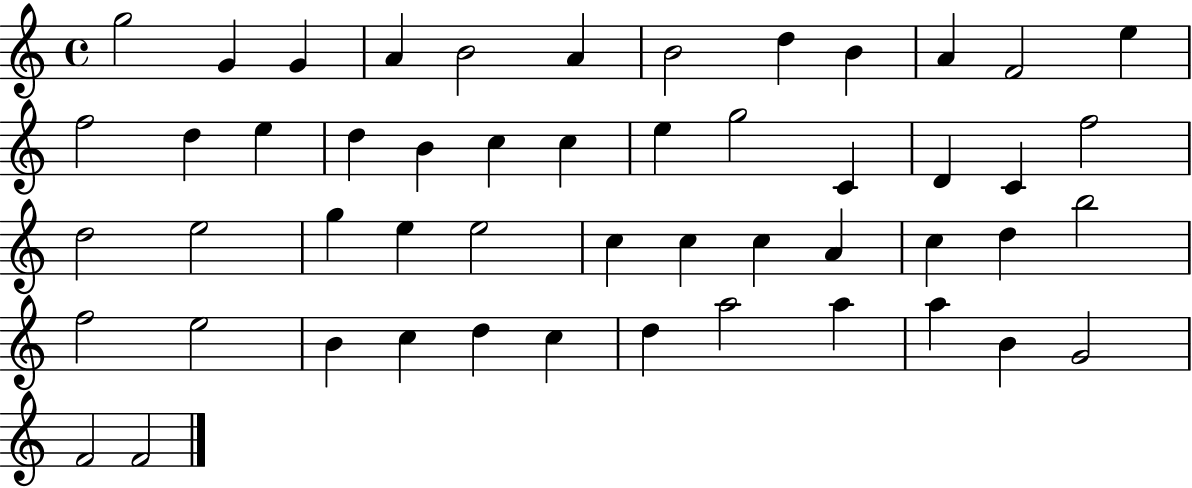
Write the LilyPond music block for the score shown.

{
  \clef treble
  \time 4/4
  \defaultTimeSignature
  \key c \major
  g''2 g'4 g'4 | a'4 b'2 a'4 | b'2 d''4 b'4 | a'4 f'2 e''4 | \break f''2 d''4 e''4 | d''4 b'4 c''4 c''4 | e''4 g''2 c'4 | d'4 c'4 f''2 | \break d''2 e''2 | g''4 e''4 e''2 | c''4 c''4 c''4 a'4 | c''4 d''4 b''2 | \break f''2 e''2 | b'4 c''4 d''4 c''4 | d''4 a''2 a''4 | a''4 b'4 g'2 | \break f'2 f'2 | \bar "|."
}